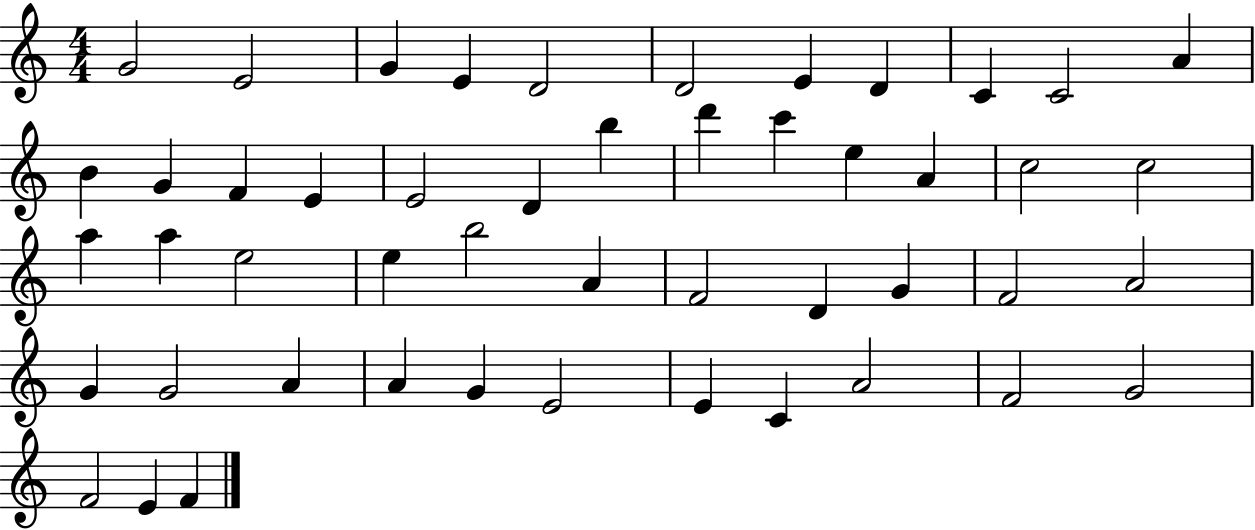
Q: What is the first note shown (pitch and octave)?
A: G4